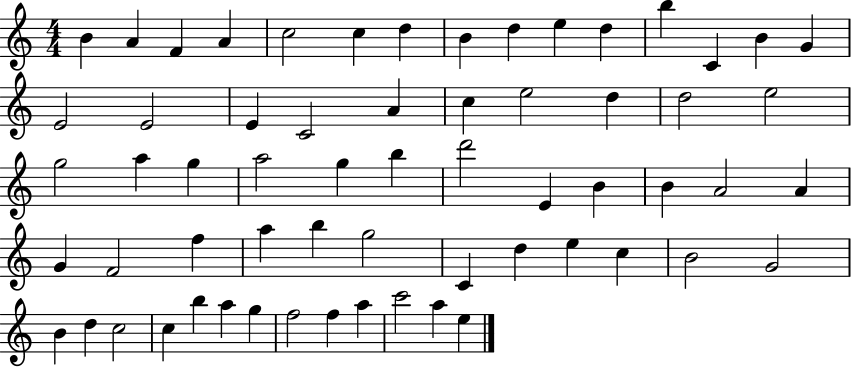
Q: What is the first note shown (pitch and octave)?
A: B4